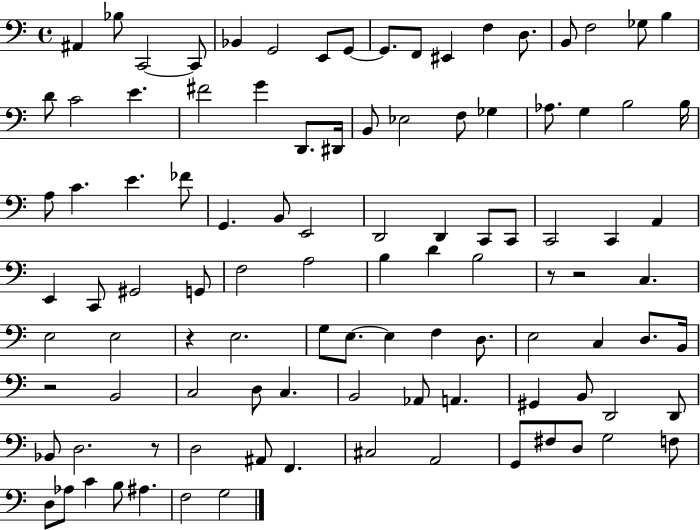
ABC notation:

X:1
T:
M:C
L:1/8
K:C clef=bass
^A,,2 _B, C,,4- C,, | _B,,2 G,,4 E,, G,,- | G,,3/2 F,, ^E,,2 F,2 D,3/2 | B,, F,4 _G, B,2 |
D C4 E3 | ^F4 G2 D,,3/2 ^D,,/2 | B,, _E,4 F, _G,2 | _A,3/2 G,2 B,4 B,/2 |
A, C3 E3 _F | G,,3 B,, E,,4 | D,,4 D,,2 C,, C,, | C,,4 C,,2 A,,2 |
E,,2 C,, ^G,,4 =G,, | F,4 A,4 | B,2 D2 B,4 | z z4 C,3 |
E,4 E,4 | z2 E,6 | G, E,3/2- E,2 F,2 D,3/2 | E,4 C,2 D,3/2 B,,/2 |
z4 B,,4 | C,4 D, C,3 | B,,4 _A,, =A,,3 | ^G,,2 B,, D,,4 D,, |
_B,, D,6 z | D,4 ^A,, F,,3 | ^C,4 A,,4 | G,, ^F, D, G,4 =F, |
D, _A, C2 B, ^A,3 | F,4 G,4 |]